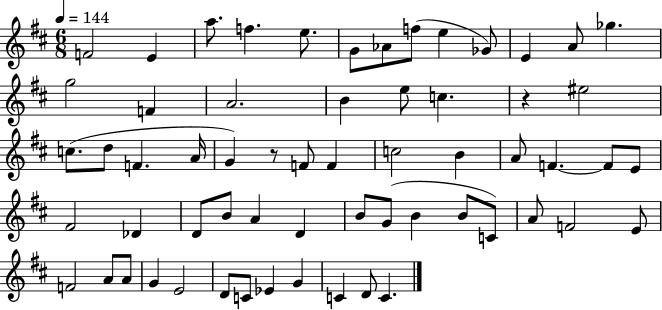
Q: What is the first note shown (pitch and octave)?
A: F4